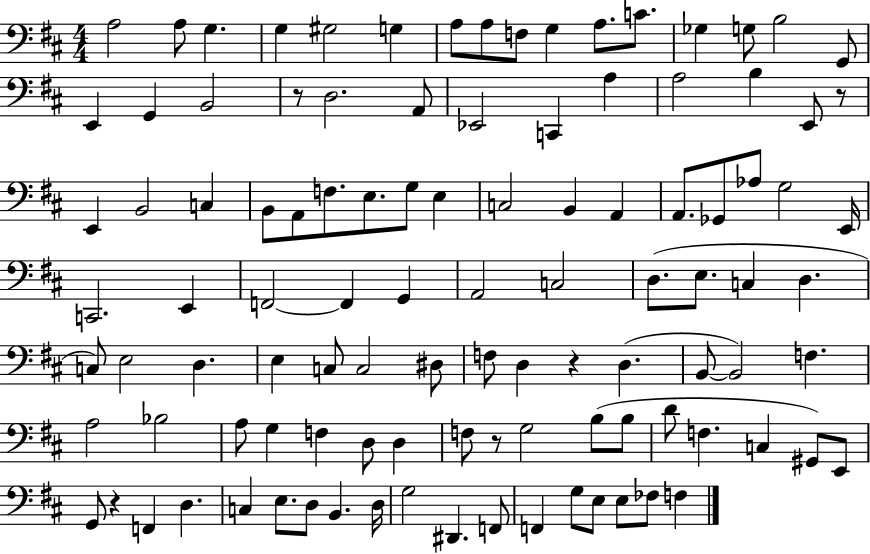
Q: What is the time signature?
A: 4/4